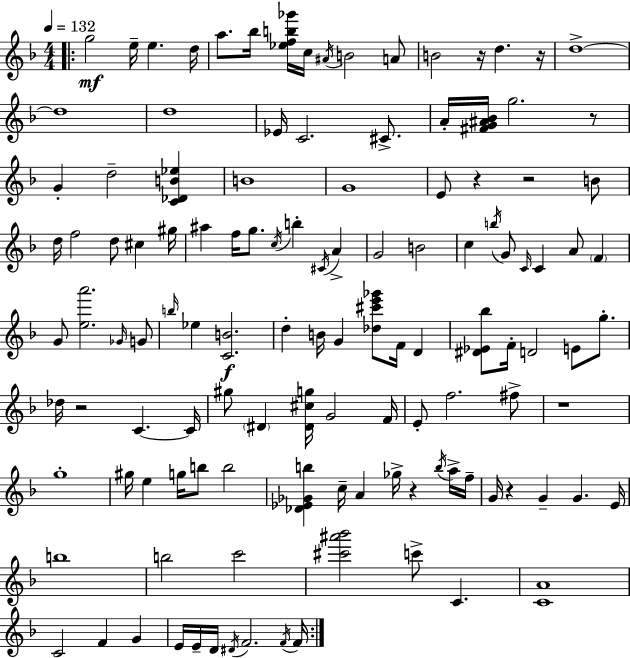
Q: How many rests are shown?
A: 9